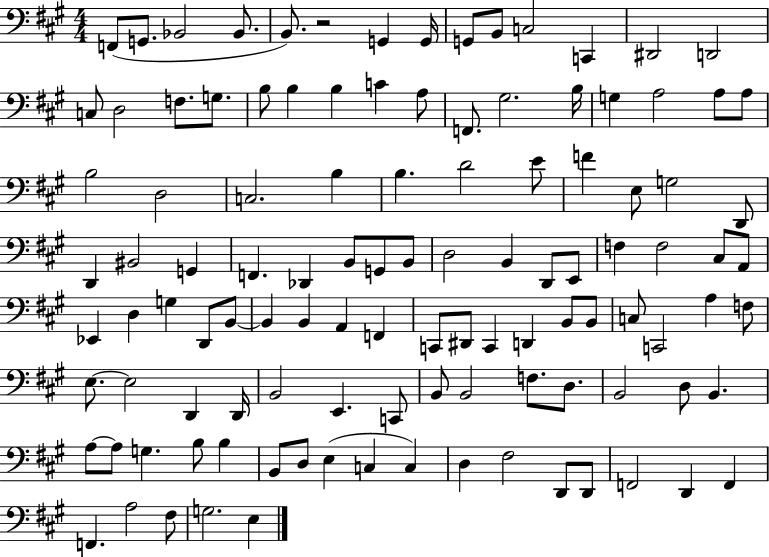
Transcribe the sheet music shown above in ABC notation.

X:1
T:
M:4/4
L:1/8
K:A clef=bass
(=F,, =G,,3/2 _B,,4 _B,,3/2 | B,,3/2) z4 =G,,2 =G,,/2 | =G,, B,, =C,4 =C,,2 | ^D,,4 =D,,4 |
=C, D,4 =F,3/2 =G,3/2 | B, B,2 B,2 =C2 A, | =F,,3/2 G,6 B,/2 | =G,2 A,4 A, A, |
B,4 D,4 | =C,6 B,2 | B,3 D4 E | =F2 E, =G,4 D,, |
D,,2 ^B,,4 =G,,2 | =F,,3 _D,,2 B,, =G,, B,, | D,4 B,,2 D,, E,, | =F,2 =F,4 C, A,, |
_E,,2 D,2 =G,2 D,, B,,- | B,,2 B,,2 A,,2 =F,,2 | =C,, ^D,, =C,,2 =D,,2 B,, B,, | =C, =C,,4 A,2 =F, |
E,3/2- E,4 D,,2 D,,/2 | B,,4 E,,3 =C,, | B,, B,,4 =F,3/2 D,3/2 | B,,4 D, B,,3 |
A,- A, =G,3 B, B,2 | B,, D, (E,2 =C,2 =C,2) | D,2 F,4 D,, D,, | =F,,4 D,,2 =F,,2 |
=F,,3 A,4 ^F, | =G,6 E,2 |]